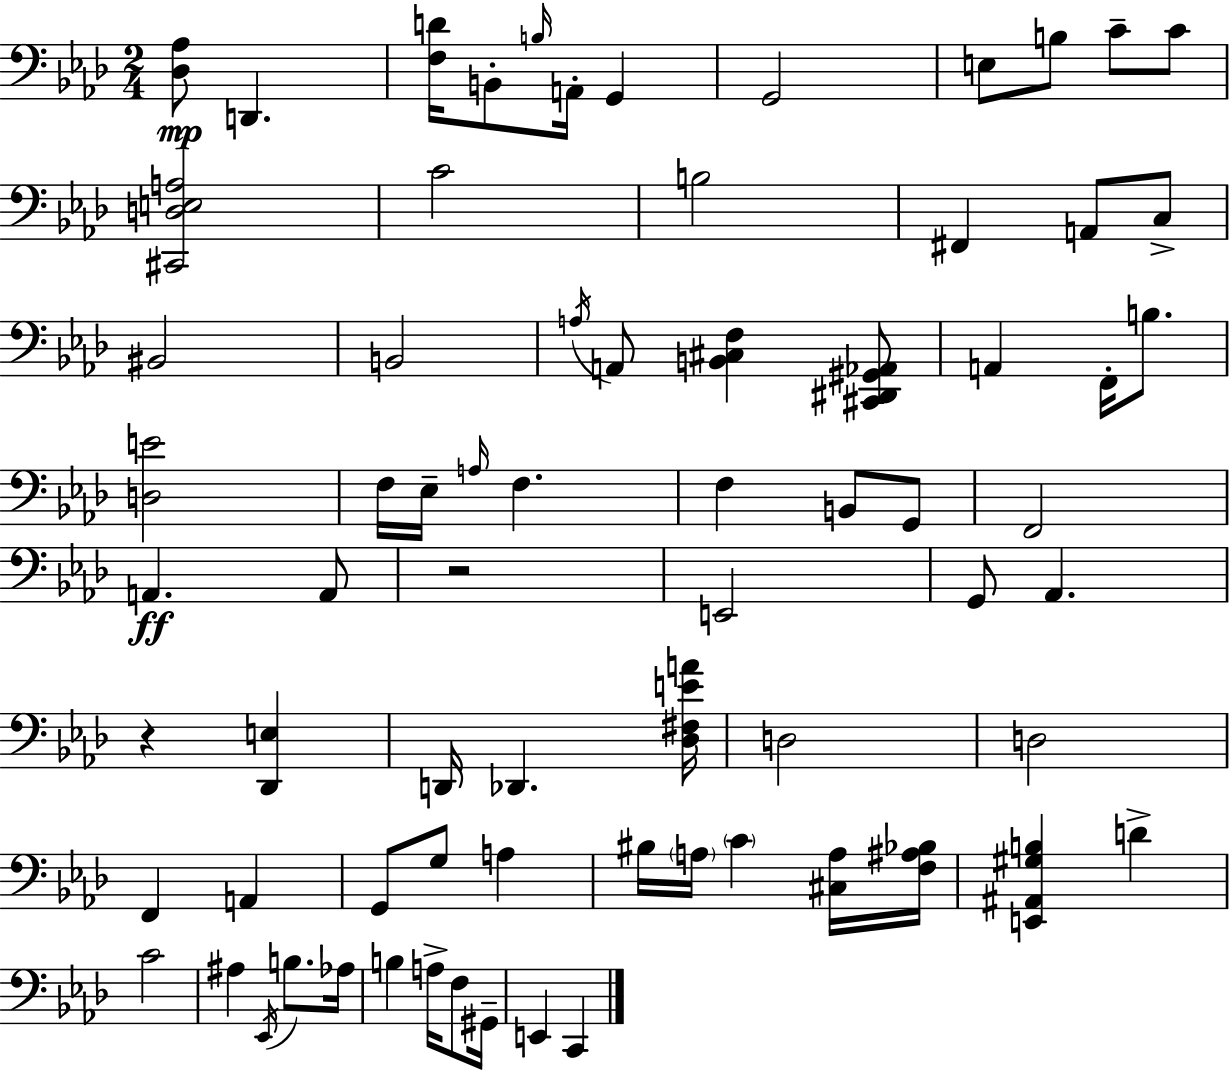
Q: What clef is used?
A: bass